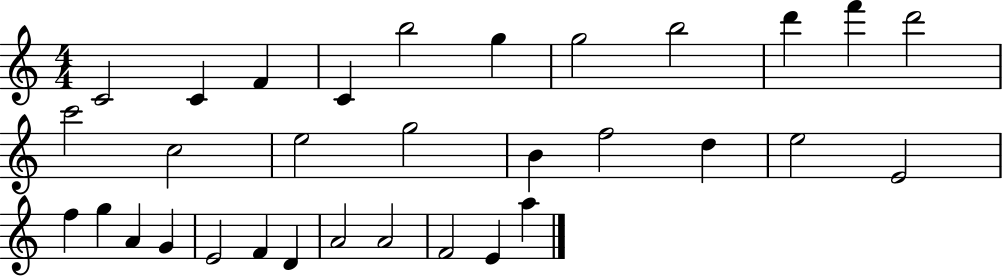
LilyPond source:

{
  \clef treble
  \numericTimeSignature
  \time 4/4
  \key c \major
  c'2 c'4 f'4 | c'4 b''2 g''4 | g''2 b''2 | d'''4 f'''4 d'''2 | \break c'''2 c''2 | e''2 g''2 | b'4 f''2 d''4 | e''2 e'2 | \break f''4 g''4 a'4 g'4 | e'2 f'4 d'4 | a'2 a'2 | f'2 e'4 a''4 | \break \bar "|."
}